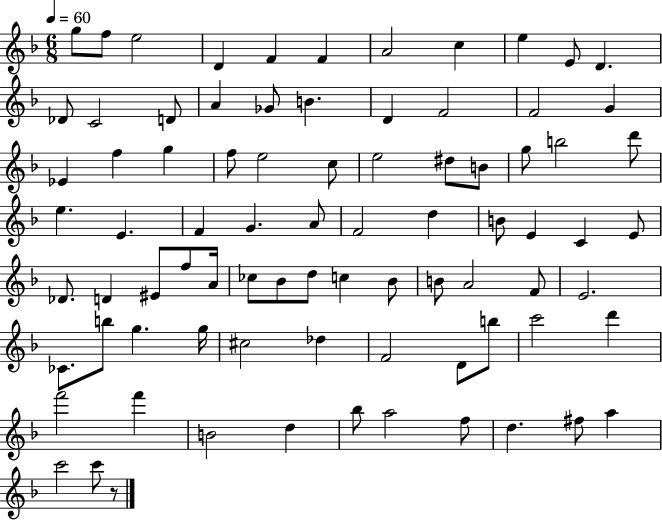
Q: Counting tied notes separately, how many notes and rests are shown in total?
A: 82